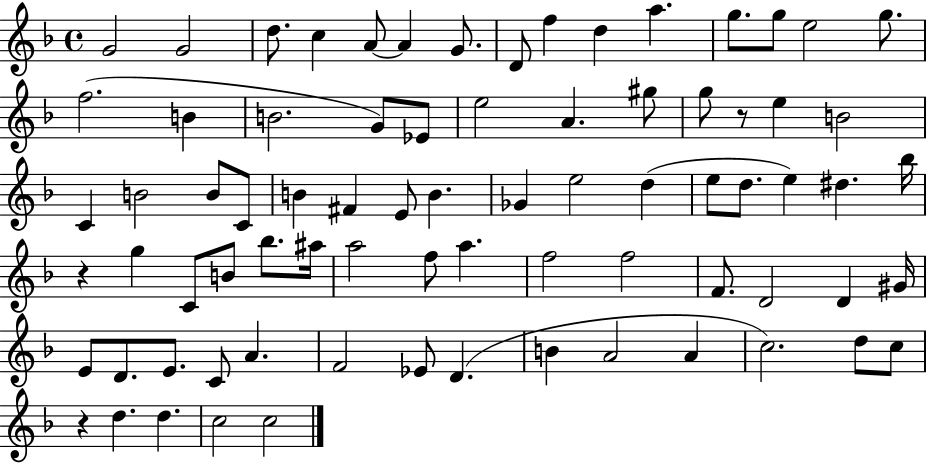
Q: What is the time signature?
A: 4/4